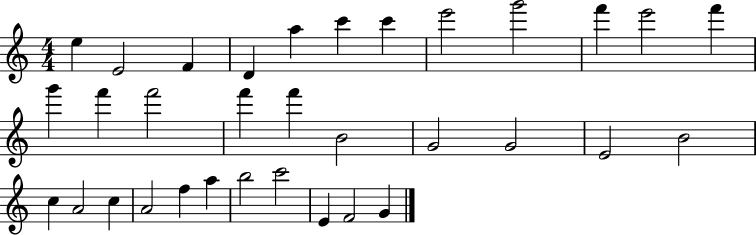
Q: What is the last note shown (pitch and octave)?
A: G4